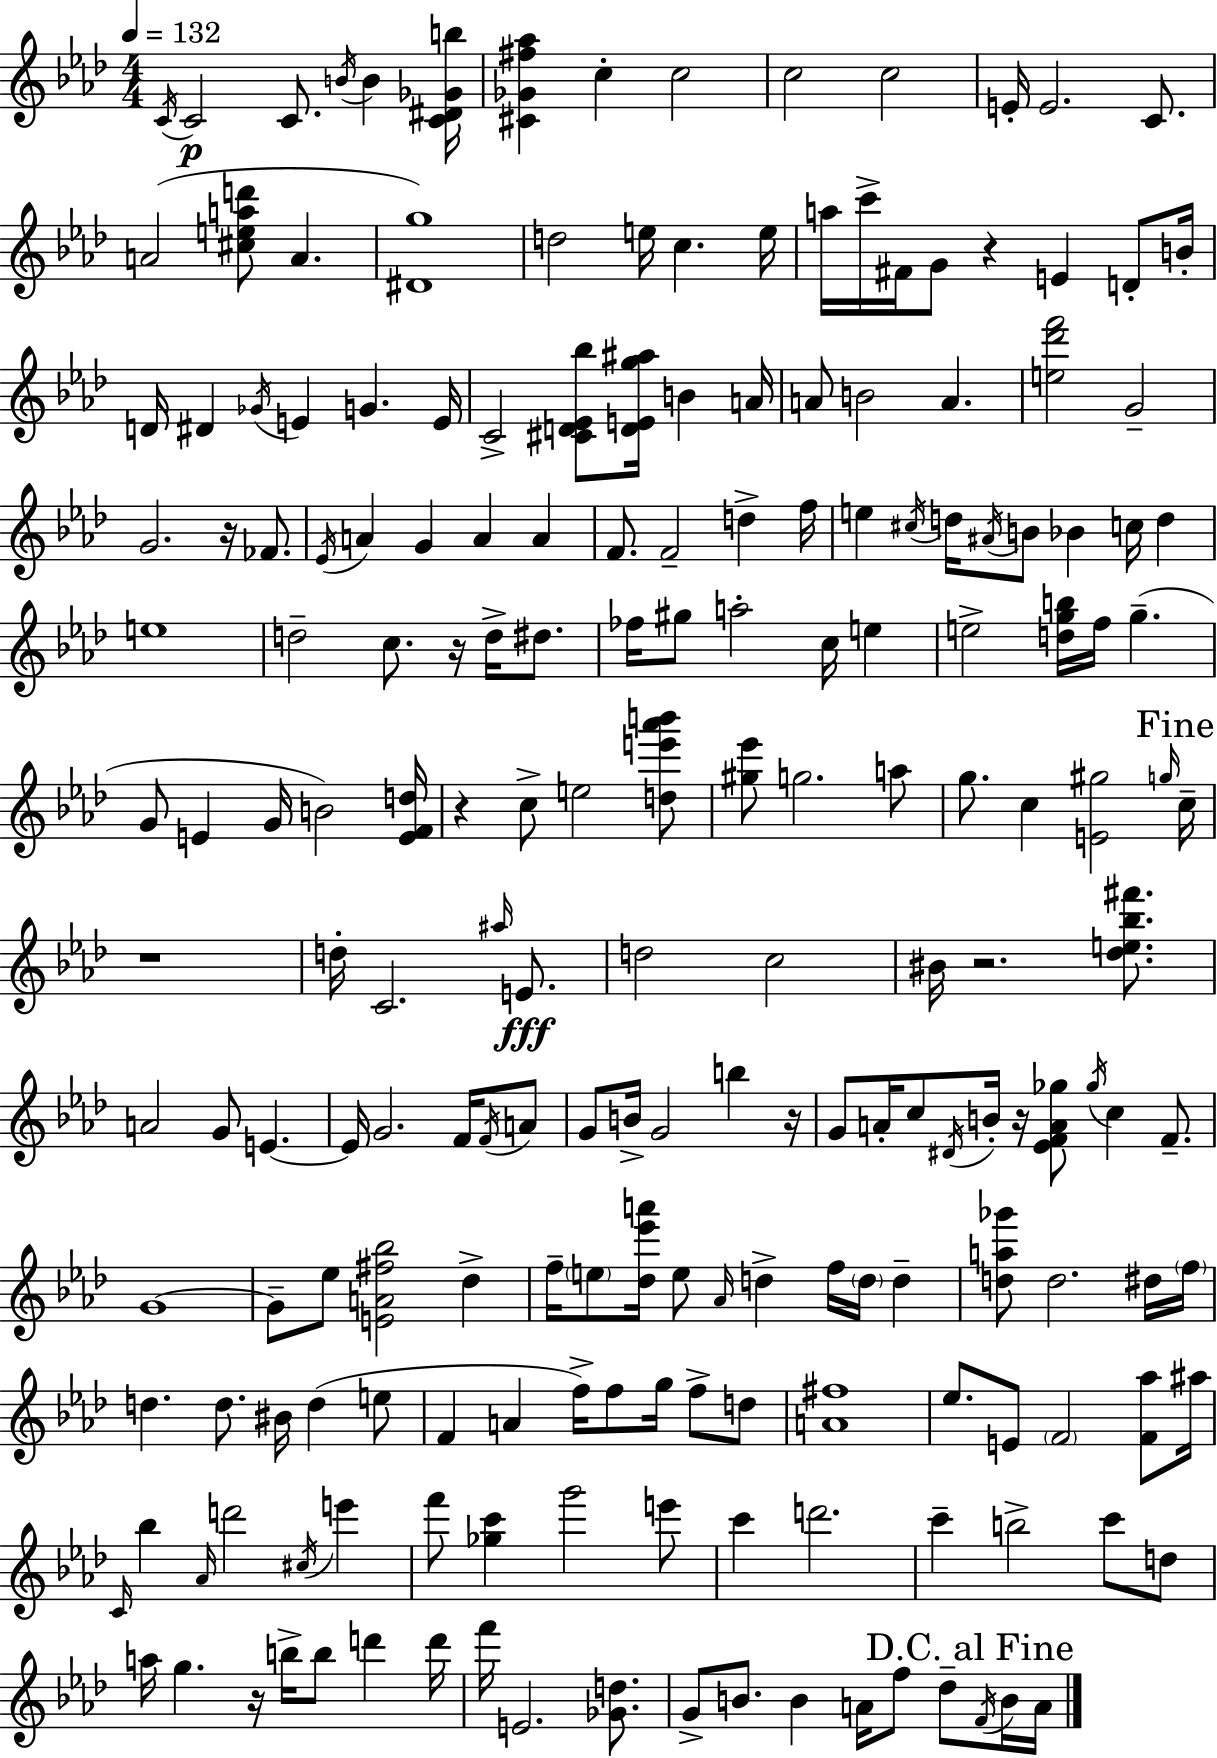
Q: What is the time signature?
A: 4/4